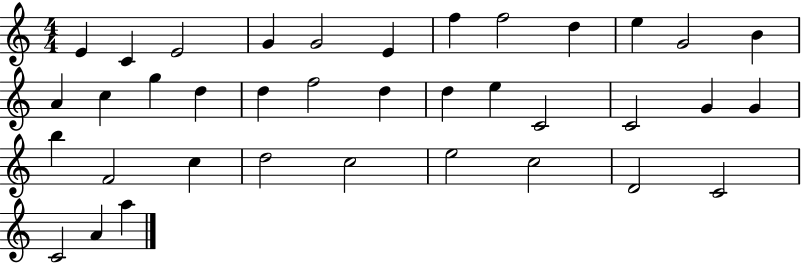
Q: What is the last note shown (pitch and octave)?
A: A5